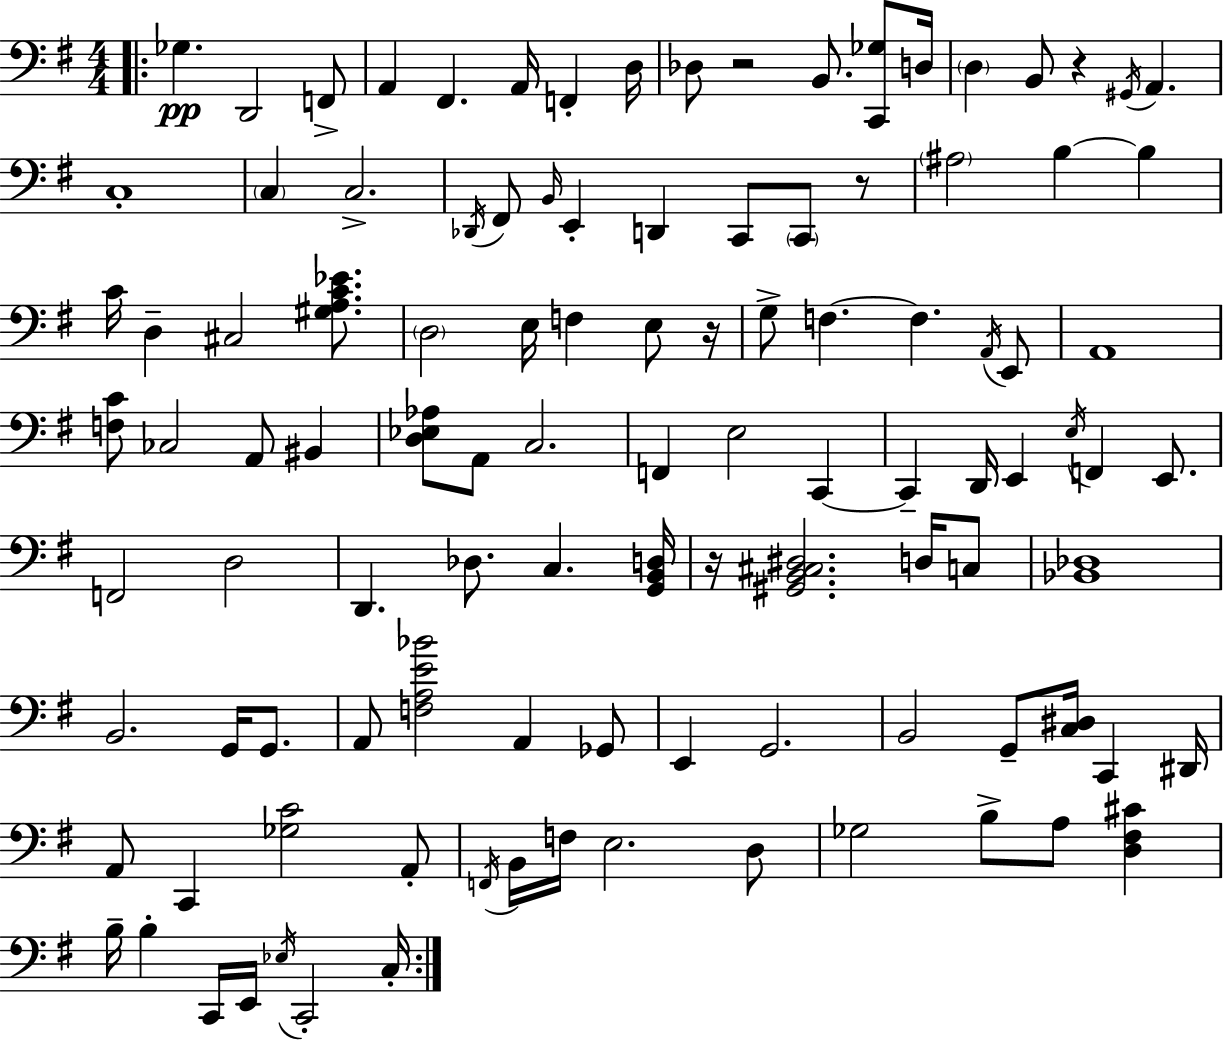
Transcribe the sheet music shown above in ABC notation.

X:1
T:
M:4/4
L:1/8
K:Em clef=bass
|: !pp!_G,3 D,,4 !accent!=F,, | A,,2 F,,3 A,,/2 .=F,,2 D,/2 | _D, z4 B,,3/2 [C,,_G,] =D,/2 | D,2 B,, z2 {/^G,,/2} A,,3 |
.C,8 | C,2 !accent!C,6 | {/_D,,/2} F,, {B,,/2} .E,,2 =D,,2 C,, C,, z | ^A,4 B,2- B,2 |
C/2 !tenuto!D,2 ^C,4 [^G,A,=C_E]3/2 | D,4 E,/2 =F,2 E, z/2 | !accent!G, =F,3- =F,3 {/A,,/2} E,, | A,,8 |
[=F,C] _C,4 A,, ^B,,2 | [D,_E,_A,] =A,, C,6 | =F,,2 E,4 C,,2- | !tenuto!C,,2 D,,/2 E,,2 {/E,/2} =F,,2 E,,3/2 |
=F,,4 D,4 | D,,3 _D,3/2 C,3 [G,,B,,=D,]/2 | z/2 [^G,,B,,^C,^D,]6 =D,/2 =C, | [_B,,_D,]8 |
B,,6 G,,/2 G,,3/2 | A,, [=F,A,E_B]4 A,,2 _G,, | E,,2 G,,6 | B,,4 !tenuto!G,, [C,^D,]/2 C,,2 ^D,,/2 |
A,, C,,2 [_G,C]4 .A,, | {/=F,,/2} B,,/2 =F,/2 E,6 D, | _G,4 !accent!B, A, [D,F,^C]2 | !tenuto!B,/2 .B,2 C,,/2 E,,/2 {/_E,/2} .C,,4 .C,/2 :|